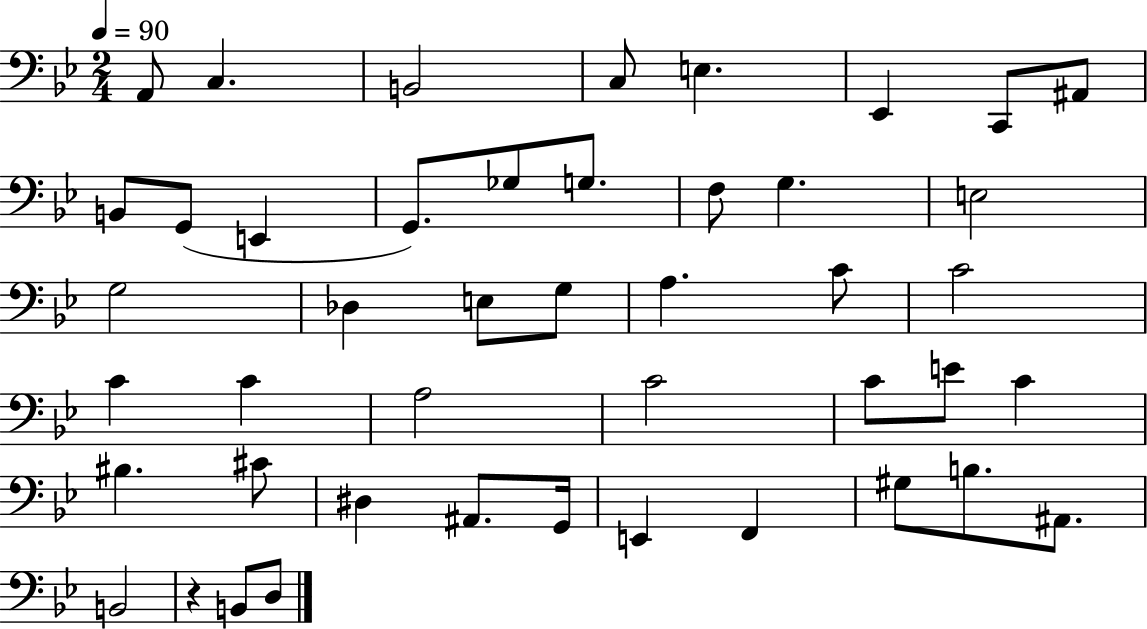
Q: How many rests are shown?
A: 1